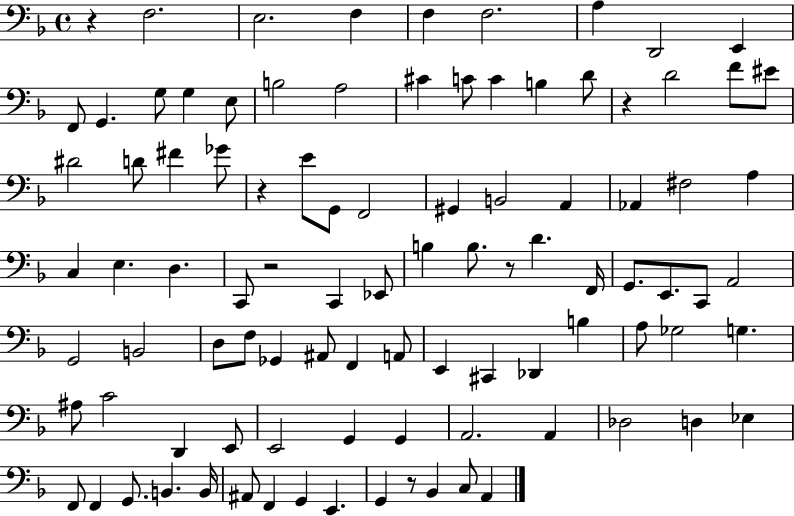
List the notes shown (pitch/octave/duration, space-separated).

R/q F3/h. E3/h. F3/q F3/q F3/h. A3/q D2/h E2/q F2/e G2/q. G3/e G3/q E3/e B3/h A3/h C#4/q C4/e C4/q B3/q D4/e R/q D4/h F4/e E#4/e D#4/h D4/e F#4/q Gb4/e R/q E4/e G2/e F2/h G#2/q B2/h A2/q Ab2/q F#3/h A3/q C3/q E3/q. D3/q. C2/e R/h C2/q Eb2/e B3/q B3/e. R/e D4/q. F2/s G2/e. E2/e. C2/e A2/h G2/h B2/h D3/e F3/e Gb2/q A#2/e F2/q A2/e E2/q C#2/q Db2/q B3/q A3/e Gb3/h G3/q. A#3/e C4/h D2/q E2/e E2/h G2/q G2/q A2/h. A2/q Db3/h D3/q Eb3/q F2/e F2/q G2/e. B2/q. B2/s A#2/e F2/q G2/q E2/q. G2/q R/e Bb2/q C3/e A2/q